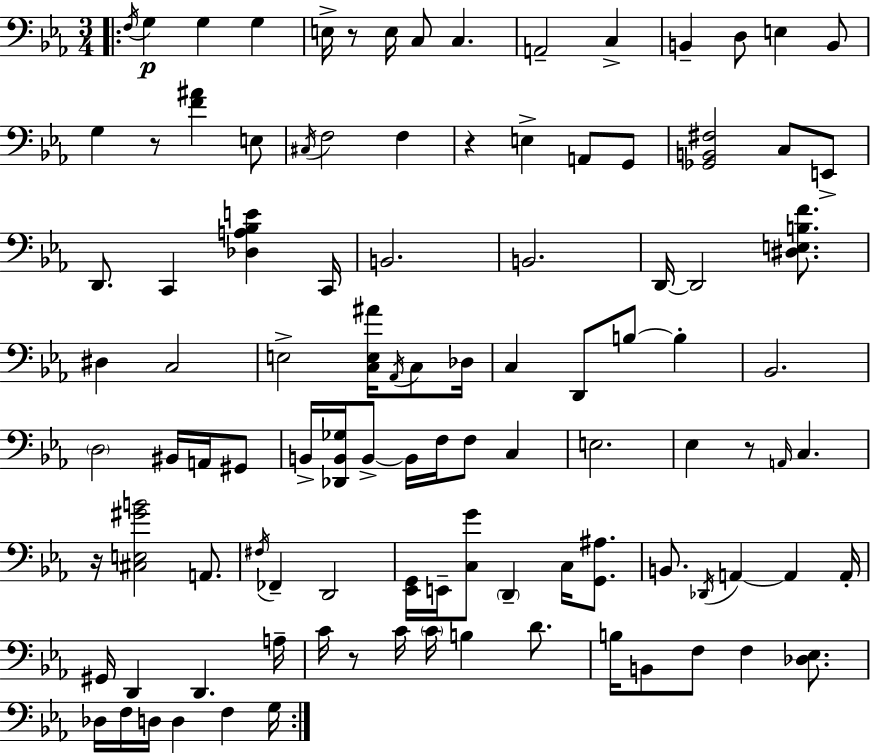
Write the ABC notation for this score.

X:1
T:
M:3/4
L:1/8
K:Cm clef=bass
|: {/F,/2} !p!G,2 G,2 G,2 | !accent!=E,/2 z =E,/2 C, C,3 | !tenuto!=A,,4 !accent!C,2 | !tenuto!=B,,2 D, =E,2 =B,, |
G,2 z [F^A]2 =E, | {/^C,/2} F,4 F,2 | z2 !accent!=E,2 =A,, G,, | [_G,,=B,,^F,]4 C, !accent!=E,, |
D,,3/2 C,,2 [_D,=A,B,=E]2 C,,/2 | =B,,6 | =B,,6 | D,,/2- D,,4 [^D,=E,=B,F]3/2 |
^D,2 C,4 | !accent!=E,4 [C,=E,^A]/2 {/_A,,/2} C, _D,/2 | C,2 D,, =B,- .=B,2 | B,,6 |
D,4 ^B,,/2 =A,,/2 ^G,, | !accent!=B,,/2 [_D,,=B,,_G,]/2 !accent!=B,,- =B,,/2 F,/2 F, C,2 | =E,6 | E,2 z {=A,,/2} C,3 |
z/2 [^C,=E,^G=B]4 =A,,3/2 | {/^F,/2} !tenuto!_F,,2 D,,4 | [E,,G,,]/2 !tenuto!=E,,/2 [C,G] !tenuto!D,,2 C,/2 [G,,^A,]3/2 | =B,,3/2 {/_D,,/2} =A,,2- =A,,2 .=A,,/2 |
^G,,/2 D,,2 D,,3 !tenuto!=A,/2 | C/2 z C/2 C/2 =B,2 D3/2 | =B,/2 =B,, F, F,2 [_D,E,]3/2 | _D,/2 F,/2 =D,/2 =D,2 F,2 G,/2 :|